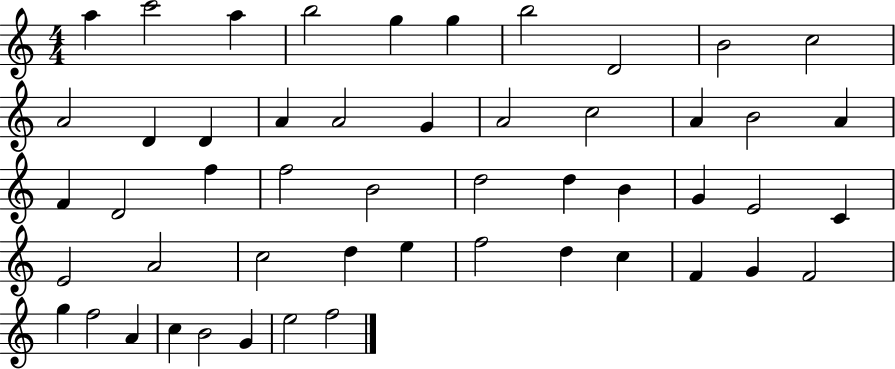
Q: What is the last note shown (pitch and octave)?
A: F5